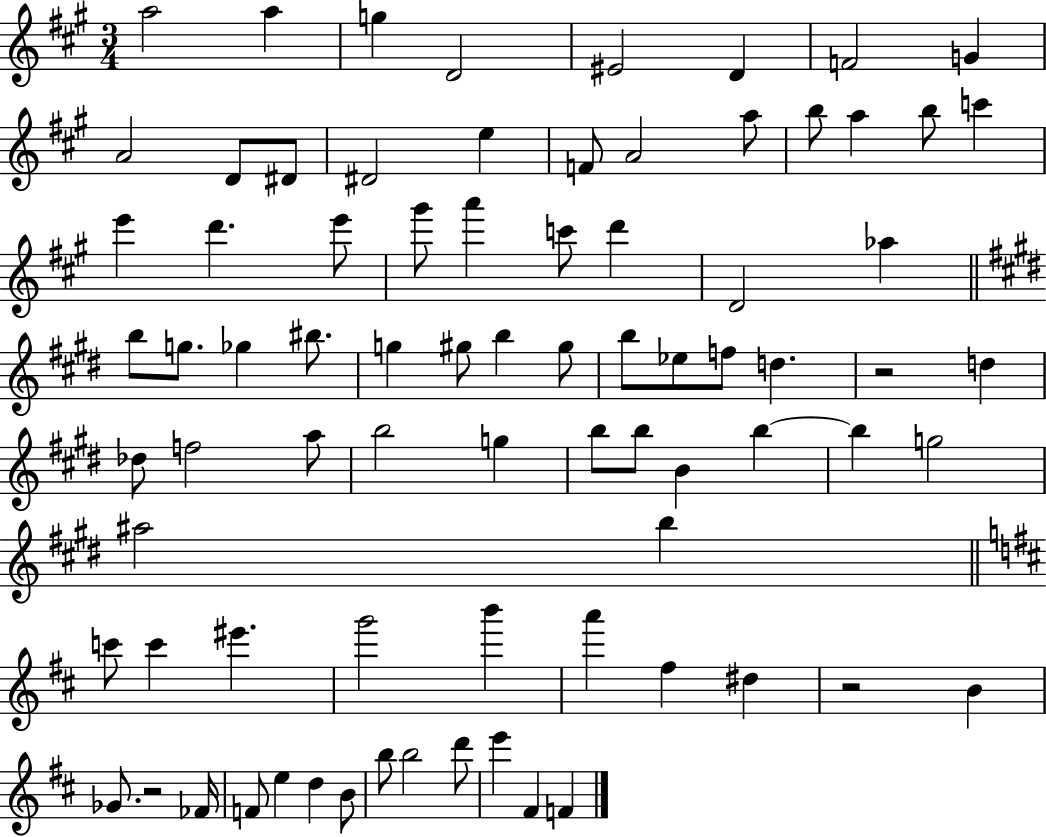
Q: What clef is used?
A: treble